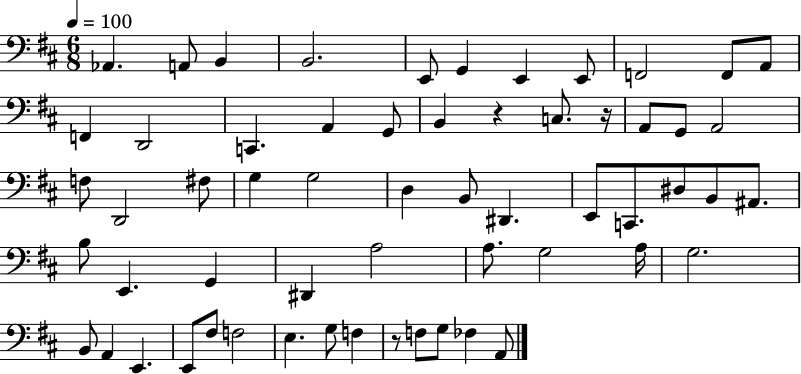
{
  \clef bass
  \numericTimeSignature
  \time 6/8
  \key d \major
  \tempo 4 = 100
  aes,4. a,8 b,4 | b,2. | e,8 g,4 e,4 e,8 | f,2 f,8 a,8 | \break f,4 d,2 | c,4. a,4 g,8 | b,4 r4 c8. r16 | a,8 g,8 a,2 | \break f8 d,2 fis8 | g4 g2 | d4 b,8 dis,4. | e,8 c,8. dis8 b,8 ais,8. | \break b8 e,4. g,4 | dis,4 a2 | a8. g2 a16 | g2. | \break b,8 a,4 e,4. | e,8 fis8 f2 | e4. g8 f4 | r8 f8 g8 fes4 a,8 | \break \bar "|."
}